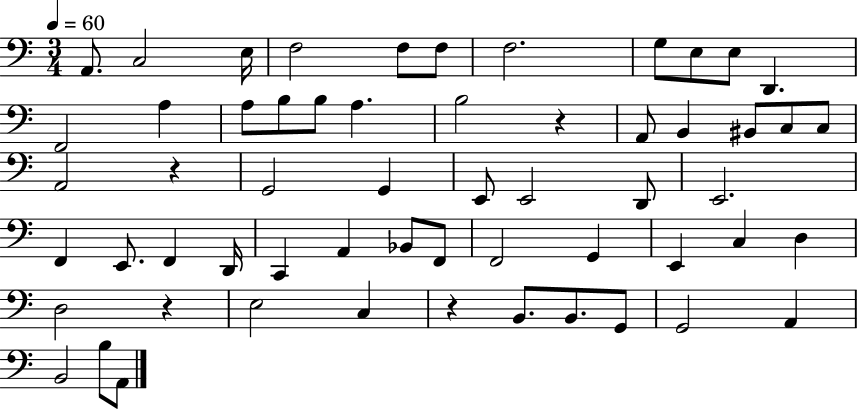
A2/e. C3/h E3/s F3/h F3/e F3/e F3/h. G3/e E3/e E3/e D2/q. F2/h A3/q A3/e B3/e B3/e A3/q. B3/h R/q A2/e B2/q B#2/e C3/e C3/e A2/h R/q G2/h G2/q E2/e E2/h D2/e E2/h. F2/q E2/e. F2/q D2/s C2/q A2/q Bb2/e F2/e F2/h G2/q E2/q C3/q D3/q D3/h R/q E3/h C3/q R/q B2/e. B2/e. G2/e G2/h A2/q B2/h B3/e A2/e